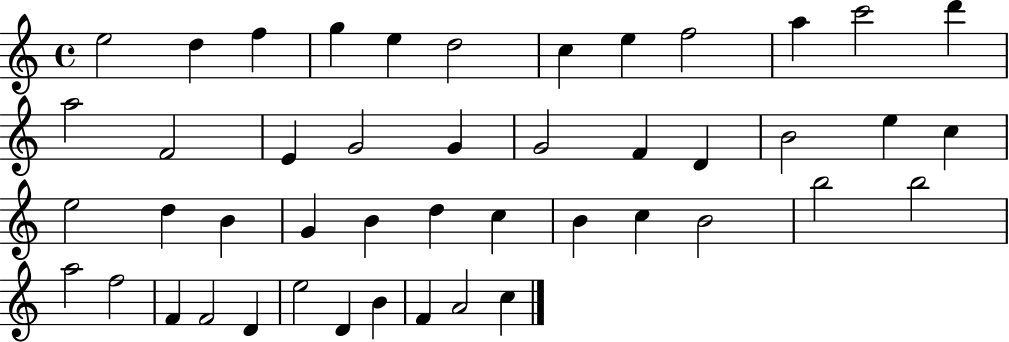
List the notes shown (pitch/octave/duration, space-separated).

E5/h D5/q F5/q G5/q E5/q D5/h C5/q E5/q F5/h A5/q C6/h D6/q A5/h F4/h E4/q G4/h G4/q G4/h F4/q D4/q B4/h E5/q C5/q E5/h D5/q B4/q G4/q B4/q D5/q C5/q B4/q C5/q B4/h B5/h B5/h A5/h F5/h F4/q F4/h D4/q E5/h D4/q B4/q F4/q A4/h C5/q